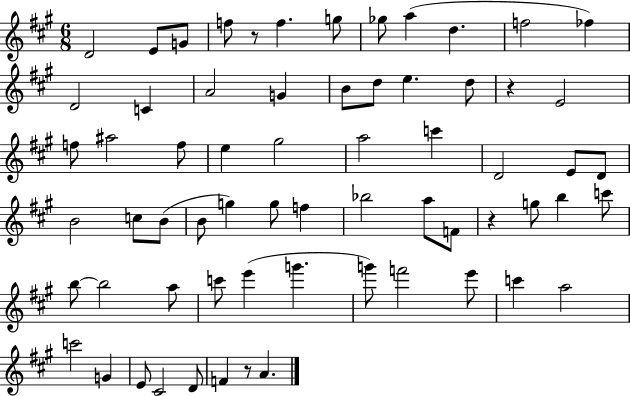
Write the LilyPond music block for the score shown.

{
  \clef treble
  \numericTimeSignature
  \time 6/8
  \key a \major
  d'2 e'8 g'8 | f''8 r8 f''4. g''8 | ges''8 a''4( d''4. | f''2 fes''4) | \break d'2 c'4 | a'2 g'4 | b'8 d''8 e''4. d''8 | r4 e'2 | \break f''8 ais''2 f''8 | e''4 gis''2 | a''2 c'''4 | d'2 e'8 d'8 | \break b'2 c''8 b'8( | b'8 g''4) g''8 f''4 | bes''2 a''8 f'8 | r4 g''8 b''4 c'''8 | \break b''8~ b''2 a''8 | c'''8 e'''4( g'''4. | g'''8) f'''2 e'''8 | c'''4 a''2 | \break c'''2 g'4 | e'8 cis'2 d'8 | f'4 r8 a'4. | \bar "|."
}